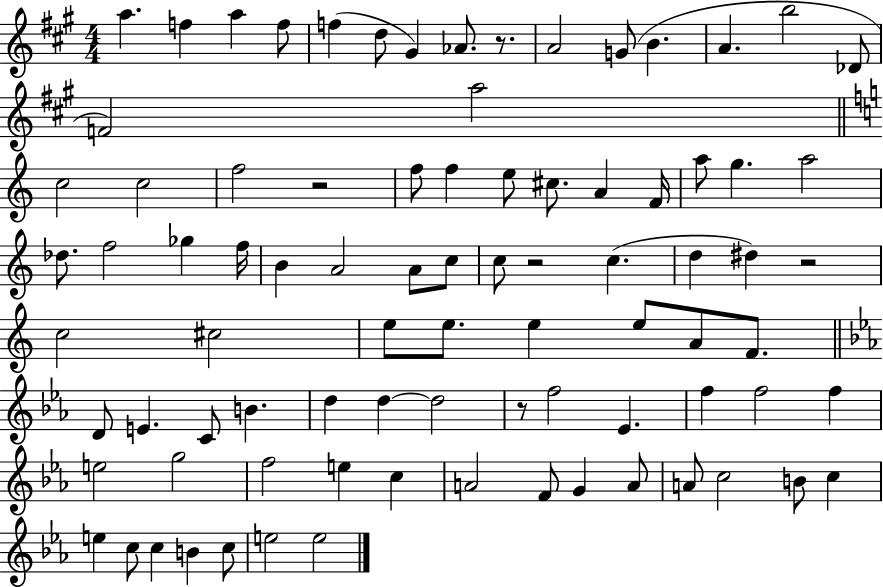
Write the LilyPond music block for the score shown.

{
  \clef treble
  \numericTimeSignature
  \time 4/4
  \key a \major
  a''4. f''4 a''4 f''8 | f''4( d''8 gis'4) aes'8. r8. | a'2 g'8( b'4. | a'4. b''2 des'8 | \break f'2) a''2 | \bar "||" \break \key c \major c''2 c''2 | f''2 r2 | f''8 f''4 e''8 cis''8. a'4 f'16 | a''8 g''4. a''2 | \break des''8. f''2 ges''4 f''16 | b'4 a'2 a'8 c''8 | c''8 r2 c''4.( | d''4 dis''4) r2 | \break c''2 cis''2 | e''8 e''8. e''4 e''8 a'8 f'8. | \bar "||" \break \key c \minor d'8 e'4. c'8 b'4. | d''4 d''4~ d''2 | r8 f''2 ees'4. | f''4 f''2 f''4 | \break e''2 g''2 | f''2 e''4 c''4 | a'2 f'8 g'4 a'8 | a'8 c''2 b'8 c''4 | \break e''4 c''8 c''4 b'4 c''8 | e''2 e''2 | \bar "|."
}